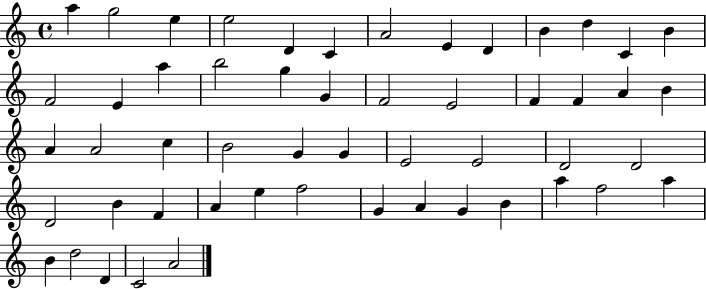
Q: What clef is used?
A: treble